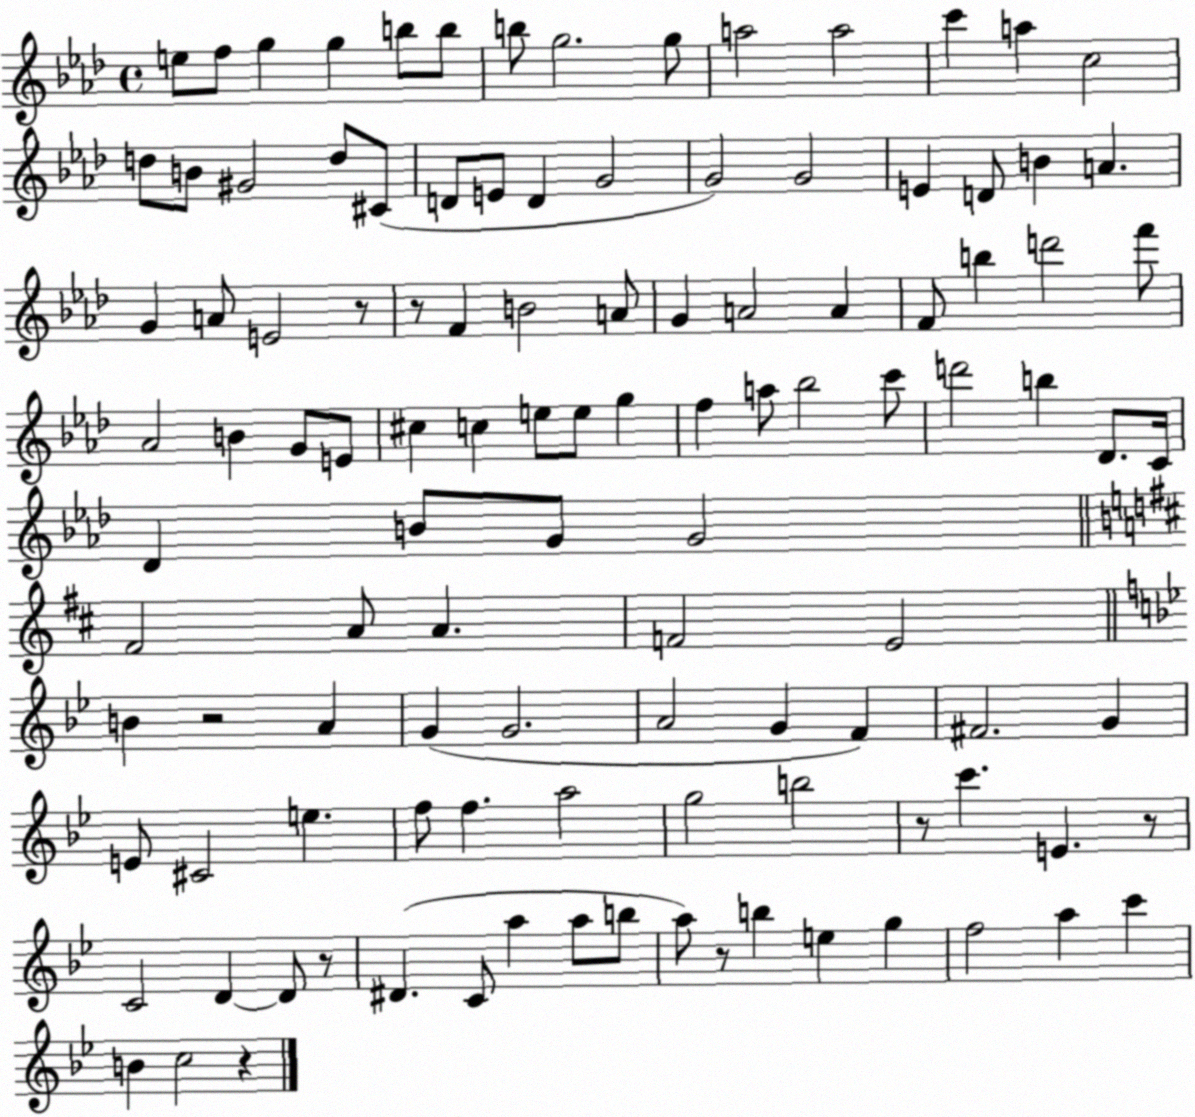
X:1
T:
M:C
L:1/8
K:Ab
=e f g2 g2 =b =b | =b g6 g | =a4 =a4 | c'2 =a2 c4 |
=d =B ^G4 =d (^C | =D =E =D2 G4 | G4) G4 | =E2 =D =B2 =A3 |
G2 =A =E4 z | z F2 =B4 =A | G2 =A4 =A2 | F =b2 =d'4 f' |
A4 =B2 G =E | ^c2 =c2 =e =e g2 | f2 =a b4 c' | =d'4 =b2 _D3/2 C/2 |
D2 =B G G4 ||
K:Bm
F4 A A3 | =F4 E4 ||
K:Bb
=B2 z4 A2 | (G2 G6 | A4 G2 F2) | ^F6 G2 |
=E ^C4 =e3 | f f3 a4 | g4 =b4 | z c'3 =E3 z |
C4 D2- D z | (^D3 C a2 a =b | a) z =b2 =e2 g2 | f4 a2 c'2 |
=B2 c4 z2 |]